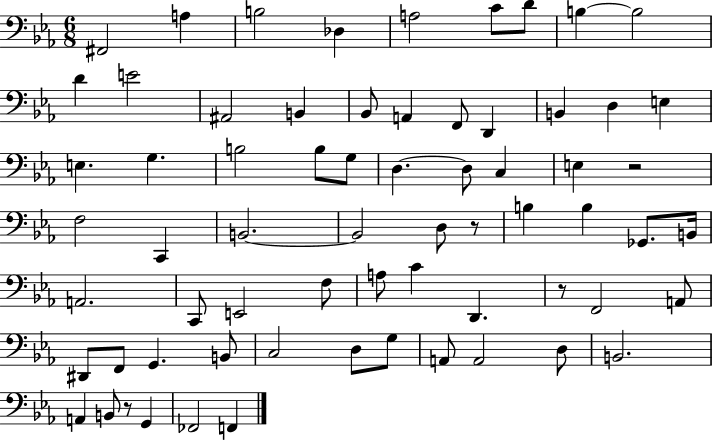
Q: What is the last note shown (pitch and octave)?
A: F2